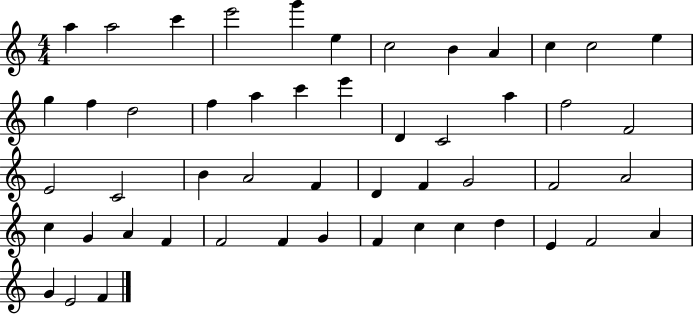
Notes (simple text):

A5/q A5/h C6/q E6/h G6/q E5/q C5/h B4/q A4/q C5/q C5/h E5/q G5/q F5/q D5/h F5/q A5/q C6/q E6/q D4/q C4/h A5/q F5/h F4/h E4/h C4/h B4/q A4/h F4/q D4/q F4/q G4/h F4/h A4/h C5/q G4/q A4/q F4/q F4/h F4/q G4/q F4/q C5/q C5/q D5/q E4/q F4/h A4/q G4/q E4/h F4/q